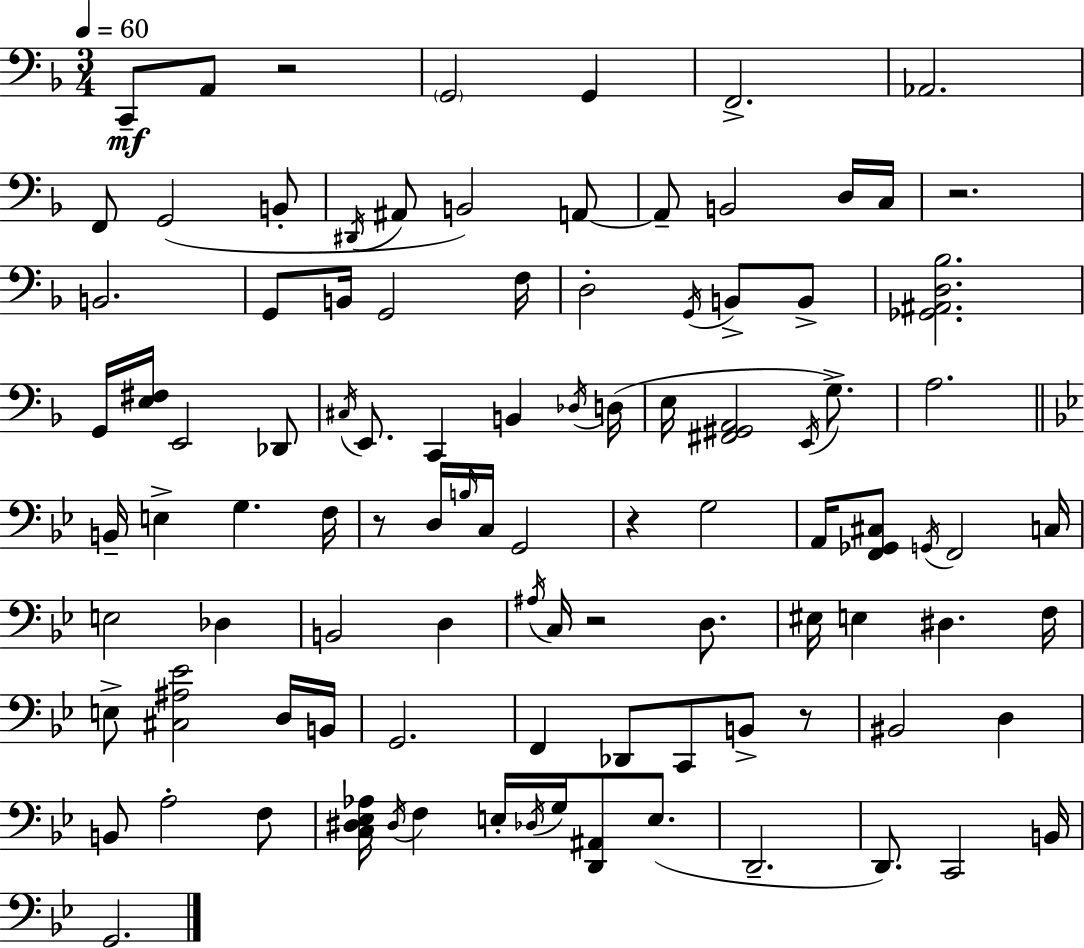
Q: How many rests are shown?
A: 6